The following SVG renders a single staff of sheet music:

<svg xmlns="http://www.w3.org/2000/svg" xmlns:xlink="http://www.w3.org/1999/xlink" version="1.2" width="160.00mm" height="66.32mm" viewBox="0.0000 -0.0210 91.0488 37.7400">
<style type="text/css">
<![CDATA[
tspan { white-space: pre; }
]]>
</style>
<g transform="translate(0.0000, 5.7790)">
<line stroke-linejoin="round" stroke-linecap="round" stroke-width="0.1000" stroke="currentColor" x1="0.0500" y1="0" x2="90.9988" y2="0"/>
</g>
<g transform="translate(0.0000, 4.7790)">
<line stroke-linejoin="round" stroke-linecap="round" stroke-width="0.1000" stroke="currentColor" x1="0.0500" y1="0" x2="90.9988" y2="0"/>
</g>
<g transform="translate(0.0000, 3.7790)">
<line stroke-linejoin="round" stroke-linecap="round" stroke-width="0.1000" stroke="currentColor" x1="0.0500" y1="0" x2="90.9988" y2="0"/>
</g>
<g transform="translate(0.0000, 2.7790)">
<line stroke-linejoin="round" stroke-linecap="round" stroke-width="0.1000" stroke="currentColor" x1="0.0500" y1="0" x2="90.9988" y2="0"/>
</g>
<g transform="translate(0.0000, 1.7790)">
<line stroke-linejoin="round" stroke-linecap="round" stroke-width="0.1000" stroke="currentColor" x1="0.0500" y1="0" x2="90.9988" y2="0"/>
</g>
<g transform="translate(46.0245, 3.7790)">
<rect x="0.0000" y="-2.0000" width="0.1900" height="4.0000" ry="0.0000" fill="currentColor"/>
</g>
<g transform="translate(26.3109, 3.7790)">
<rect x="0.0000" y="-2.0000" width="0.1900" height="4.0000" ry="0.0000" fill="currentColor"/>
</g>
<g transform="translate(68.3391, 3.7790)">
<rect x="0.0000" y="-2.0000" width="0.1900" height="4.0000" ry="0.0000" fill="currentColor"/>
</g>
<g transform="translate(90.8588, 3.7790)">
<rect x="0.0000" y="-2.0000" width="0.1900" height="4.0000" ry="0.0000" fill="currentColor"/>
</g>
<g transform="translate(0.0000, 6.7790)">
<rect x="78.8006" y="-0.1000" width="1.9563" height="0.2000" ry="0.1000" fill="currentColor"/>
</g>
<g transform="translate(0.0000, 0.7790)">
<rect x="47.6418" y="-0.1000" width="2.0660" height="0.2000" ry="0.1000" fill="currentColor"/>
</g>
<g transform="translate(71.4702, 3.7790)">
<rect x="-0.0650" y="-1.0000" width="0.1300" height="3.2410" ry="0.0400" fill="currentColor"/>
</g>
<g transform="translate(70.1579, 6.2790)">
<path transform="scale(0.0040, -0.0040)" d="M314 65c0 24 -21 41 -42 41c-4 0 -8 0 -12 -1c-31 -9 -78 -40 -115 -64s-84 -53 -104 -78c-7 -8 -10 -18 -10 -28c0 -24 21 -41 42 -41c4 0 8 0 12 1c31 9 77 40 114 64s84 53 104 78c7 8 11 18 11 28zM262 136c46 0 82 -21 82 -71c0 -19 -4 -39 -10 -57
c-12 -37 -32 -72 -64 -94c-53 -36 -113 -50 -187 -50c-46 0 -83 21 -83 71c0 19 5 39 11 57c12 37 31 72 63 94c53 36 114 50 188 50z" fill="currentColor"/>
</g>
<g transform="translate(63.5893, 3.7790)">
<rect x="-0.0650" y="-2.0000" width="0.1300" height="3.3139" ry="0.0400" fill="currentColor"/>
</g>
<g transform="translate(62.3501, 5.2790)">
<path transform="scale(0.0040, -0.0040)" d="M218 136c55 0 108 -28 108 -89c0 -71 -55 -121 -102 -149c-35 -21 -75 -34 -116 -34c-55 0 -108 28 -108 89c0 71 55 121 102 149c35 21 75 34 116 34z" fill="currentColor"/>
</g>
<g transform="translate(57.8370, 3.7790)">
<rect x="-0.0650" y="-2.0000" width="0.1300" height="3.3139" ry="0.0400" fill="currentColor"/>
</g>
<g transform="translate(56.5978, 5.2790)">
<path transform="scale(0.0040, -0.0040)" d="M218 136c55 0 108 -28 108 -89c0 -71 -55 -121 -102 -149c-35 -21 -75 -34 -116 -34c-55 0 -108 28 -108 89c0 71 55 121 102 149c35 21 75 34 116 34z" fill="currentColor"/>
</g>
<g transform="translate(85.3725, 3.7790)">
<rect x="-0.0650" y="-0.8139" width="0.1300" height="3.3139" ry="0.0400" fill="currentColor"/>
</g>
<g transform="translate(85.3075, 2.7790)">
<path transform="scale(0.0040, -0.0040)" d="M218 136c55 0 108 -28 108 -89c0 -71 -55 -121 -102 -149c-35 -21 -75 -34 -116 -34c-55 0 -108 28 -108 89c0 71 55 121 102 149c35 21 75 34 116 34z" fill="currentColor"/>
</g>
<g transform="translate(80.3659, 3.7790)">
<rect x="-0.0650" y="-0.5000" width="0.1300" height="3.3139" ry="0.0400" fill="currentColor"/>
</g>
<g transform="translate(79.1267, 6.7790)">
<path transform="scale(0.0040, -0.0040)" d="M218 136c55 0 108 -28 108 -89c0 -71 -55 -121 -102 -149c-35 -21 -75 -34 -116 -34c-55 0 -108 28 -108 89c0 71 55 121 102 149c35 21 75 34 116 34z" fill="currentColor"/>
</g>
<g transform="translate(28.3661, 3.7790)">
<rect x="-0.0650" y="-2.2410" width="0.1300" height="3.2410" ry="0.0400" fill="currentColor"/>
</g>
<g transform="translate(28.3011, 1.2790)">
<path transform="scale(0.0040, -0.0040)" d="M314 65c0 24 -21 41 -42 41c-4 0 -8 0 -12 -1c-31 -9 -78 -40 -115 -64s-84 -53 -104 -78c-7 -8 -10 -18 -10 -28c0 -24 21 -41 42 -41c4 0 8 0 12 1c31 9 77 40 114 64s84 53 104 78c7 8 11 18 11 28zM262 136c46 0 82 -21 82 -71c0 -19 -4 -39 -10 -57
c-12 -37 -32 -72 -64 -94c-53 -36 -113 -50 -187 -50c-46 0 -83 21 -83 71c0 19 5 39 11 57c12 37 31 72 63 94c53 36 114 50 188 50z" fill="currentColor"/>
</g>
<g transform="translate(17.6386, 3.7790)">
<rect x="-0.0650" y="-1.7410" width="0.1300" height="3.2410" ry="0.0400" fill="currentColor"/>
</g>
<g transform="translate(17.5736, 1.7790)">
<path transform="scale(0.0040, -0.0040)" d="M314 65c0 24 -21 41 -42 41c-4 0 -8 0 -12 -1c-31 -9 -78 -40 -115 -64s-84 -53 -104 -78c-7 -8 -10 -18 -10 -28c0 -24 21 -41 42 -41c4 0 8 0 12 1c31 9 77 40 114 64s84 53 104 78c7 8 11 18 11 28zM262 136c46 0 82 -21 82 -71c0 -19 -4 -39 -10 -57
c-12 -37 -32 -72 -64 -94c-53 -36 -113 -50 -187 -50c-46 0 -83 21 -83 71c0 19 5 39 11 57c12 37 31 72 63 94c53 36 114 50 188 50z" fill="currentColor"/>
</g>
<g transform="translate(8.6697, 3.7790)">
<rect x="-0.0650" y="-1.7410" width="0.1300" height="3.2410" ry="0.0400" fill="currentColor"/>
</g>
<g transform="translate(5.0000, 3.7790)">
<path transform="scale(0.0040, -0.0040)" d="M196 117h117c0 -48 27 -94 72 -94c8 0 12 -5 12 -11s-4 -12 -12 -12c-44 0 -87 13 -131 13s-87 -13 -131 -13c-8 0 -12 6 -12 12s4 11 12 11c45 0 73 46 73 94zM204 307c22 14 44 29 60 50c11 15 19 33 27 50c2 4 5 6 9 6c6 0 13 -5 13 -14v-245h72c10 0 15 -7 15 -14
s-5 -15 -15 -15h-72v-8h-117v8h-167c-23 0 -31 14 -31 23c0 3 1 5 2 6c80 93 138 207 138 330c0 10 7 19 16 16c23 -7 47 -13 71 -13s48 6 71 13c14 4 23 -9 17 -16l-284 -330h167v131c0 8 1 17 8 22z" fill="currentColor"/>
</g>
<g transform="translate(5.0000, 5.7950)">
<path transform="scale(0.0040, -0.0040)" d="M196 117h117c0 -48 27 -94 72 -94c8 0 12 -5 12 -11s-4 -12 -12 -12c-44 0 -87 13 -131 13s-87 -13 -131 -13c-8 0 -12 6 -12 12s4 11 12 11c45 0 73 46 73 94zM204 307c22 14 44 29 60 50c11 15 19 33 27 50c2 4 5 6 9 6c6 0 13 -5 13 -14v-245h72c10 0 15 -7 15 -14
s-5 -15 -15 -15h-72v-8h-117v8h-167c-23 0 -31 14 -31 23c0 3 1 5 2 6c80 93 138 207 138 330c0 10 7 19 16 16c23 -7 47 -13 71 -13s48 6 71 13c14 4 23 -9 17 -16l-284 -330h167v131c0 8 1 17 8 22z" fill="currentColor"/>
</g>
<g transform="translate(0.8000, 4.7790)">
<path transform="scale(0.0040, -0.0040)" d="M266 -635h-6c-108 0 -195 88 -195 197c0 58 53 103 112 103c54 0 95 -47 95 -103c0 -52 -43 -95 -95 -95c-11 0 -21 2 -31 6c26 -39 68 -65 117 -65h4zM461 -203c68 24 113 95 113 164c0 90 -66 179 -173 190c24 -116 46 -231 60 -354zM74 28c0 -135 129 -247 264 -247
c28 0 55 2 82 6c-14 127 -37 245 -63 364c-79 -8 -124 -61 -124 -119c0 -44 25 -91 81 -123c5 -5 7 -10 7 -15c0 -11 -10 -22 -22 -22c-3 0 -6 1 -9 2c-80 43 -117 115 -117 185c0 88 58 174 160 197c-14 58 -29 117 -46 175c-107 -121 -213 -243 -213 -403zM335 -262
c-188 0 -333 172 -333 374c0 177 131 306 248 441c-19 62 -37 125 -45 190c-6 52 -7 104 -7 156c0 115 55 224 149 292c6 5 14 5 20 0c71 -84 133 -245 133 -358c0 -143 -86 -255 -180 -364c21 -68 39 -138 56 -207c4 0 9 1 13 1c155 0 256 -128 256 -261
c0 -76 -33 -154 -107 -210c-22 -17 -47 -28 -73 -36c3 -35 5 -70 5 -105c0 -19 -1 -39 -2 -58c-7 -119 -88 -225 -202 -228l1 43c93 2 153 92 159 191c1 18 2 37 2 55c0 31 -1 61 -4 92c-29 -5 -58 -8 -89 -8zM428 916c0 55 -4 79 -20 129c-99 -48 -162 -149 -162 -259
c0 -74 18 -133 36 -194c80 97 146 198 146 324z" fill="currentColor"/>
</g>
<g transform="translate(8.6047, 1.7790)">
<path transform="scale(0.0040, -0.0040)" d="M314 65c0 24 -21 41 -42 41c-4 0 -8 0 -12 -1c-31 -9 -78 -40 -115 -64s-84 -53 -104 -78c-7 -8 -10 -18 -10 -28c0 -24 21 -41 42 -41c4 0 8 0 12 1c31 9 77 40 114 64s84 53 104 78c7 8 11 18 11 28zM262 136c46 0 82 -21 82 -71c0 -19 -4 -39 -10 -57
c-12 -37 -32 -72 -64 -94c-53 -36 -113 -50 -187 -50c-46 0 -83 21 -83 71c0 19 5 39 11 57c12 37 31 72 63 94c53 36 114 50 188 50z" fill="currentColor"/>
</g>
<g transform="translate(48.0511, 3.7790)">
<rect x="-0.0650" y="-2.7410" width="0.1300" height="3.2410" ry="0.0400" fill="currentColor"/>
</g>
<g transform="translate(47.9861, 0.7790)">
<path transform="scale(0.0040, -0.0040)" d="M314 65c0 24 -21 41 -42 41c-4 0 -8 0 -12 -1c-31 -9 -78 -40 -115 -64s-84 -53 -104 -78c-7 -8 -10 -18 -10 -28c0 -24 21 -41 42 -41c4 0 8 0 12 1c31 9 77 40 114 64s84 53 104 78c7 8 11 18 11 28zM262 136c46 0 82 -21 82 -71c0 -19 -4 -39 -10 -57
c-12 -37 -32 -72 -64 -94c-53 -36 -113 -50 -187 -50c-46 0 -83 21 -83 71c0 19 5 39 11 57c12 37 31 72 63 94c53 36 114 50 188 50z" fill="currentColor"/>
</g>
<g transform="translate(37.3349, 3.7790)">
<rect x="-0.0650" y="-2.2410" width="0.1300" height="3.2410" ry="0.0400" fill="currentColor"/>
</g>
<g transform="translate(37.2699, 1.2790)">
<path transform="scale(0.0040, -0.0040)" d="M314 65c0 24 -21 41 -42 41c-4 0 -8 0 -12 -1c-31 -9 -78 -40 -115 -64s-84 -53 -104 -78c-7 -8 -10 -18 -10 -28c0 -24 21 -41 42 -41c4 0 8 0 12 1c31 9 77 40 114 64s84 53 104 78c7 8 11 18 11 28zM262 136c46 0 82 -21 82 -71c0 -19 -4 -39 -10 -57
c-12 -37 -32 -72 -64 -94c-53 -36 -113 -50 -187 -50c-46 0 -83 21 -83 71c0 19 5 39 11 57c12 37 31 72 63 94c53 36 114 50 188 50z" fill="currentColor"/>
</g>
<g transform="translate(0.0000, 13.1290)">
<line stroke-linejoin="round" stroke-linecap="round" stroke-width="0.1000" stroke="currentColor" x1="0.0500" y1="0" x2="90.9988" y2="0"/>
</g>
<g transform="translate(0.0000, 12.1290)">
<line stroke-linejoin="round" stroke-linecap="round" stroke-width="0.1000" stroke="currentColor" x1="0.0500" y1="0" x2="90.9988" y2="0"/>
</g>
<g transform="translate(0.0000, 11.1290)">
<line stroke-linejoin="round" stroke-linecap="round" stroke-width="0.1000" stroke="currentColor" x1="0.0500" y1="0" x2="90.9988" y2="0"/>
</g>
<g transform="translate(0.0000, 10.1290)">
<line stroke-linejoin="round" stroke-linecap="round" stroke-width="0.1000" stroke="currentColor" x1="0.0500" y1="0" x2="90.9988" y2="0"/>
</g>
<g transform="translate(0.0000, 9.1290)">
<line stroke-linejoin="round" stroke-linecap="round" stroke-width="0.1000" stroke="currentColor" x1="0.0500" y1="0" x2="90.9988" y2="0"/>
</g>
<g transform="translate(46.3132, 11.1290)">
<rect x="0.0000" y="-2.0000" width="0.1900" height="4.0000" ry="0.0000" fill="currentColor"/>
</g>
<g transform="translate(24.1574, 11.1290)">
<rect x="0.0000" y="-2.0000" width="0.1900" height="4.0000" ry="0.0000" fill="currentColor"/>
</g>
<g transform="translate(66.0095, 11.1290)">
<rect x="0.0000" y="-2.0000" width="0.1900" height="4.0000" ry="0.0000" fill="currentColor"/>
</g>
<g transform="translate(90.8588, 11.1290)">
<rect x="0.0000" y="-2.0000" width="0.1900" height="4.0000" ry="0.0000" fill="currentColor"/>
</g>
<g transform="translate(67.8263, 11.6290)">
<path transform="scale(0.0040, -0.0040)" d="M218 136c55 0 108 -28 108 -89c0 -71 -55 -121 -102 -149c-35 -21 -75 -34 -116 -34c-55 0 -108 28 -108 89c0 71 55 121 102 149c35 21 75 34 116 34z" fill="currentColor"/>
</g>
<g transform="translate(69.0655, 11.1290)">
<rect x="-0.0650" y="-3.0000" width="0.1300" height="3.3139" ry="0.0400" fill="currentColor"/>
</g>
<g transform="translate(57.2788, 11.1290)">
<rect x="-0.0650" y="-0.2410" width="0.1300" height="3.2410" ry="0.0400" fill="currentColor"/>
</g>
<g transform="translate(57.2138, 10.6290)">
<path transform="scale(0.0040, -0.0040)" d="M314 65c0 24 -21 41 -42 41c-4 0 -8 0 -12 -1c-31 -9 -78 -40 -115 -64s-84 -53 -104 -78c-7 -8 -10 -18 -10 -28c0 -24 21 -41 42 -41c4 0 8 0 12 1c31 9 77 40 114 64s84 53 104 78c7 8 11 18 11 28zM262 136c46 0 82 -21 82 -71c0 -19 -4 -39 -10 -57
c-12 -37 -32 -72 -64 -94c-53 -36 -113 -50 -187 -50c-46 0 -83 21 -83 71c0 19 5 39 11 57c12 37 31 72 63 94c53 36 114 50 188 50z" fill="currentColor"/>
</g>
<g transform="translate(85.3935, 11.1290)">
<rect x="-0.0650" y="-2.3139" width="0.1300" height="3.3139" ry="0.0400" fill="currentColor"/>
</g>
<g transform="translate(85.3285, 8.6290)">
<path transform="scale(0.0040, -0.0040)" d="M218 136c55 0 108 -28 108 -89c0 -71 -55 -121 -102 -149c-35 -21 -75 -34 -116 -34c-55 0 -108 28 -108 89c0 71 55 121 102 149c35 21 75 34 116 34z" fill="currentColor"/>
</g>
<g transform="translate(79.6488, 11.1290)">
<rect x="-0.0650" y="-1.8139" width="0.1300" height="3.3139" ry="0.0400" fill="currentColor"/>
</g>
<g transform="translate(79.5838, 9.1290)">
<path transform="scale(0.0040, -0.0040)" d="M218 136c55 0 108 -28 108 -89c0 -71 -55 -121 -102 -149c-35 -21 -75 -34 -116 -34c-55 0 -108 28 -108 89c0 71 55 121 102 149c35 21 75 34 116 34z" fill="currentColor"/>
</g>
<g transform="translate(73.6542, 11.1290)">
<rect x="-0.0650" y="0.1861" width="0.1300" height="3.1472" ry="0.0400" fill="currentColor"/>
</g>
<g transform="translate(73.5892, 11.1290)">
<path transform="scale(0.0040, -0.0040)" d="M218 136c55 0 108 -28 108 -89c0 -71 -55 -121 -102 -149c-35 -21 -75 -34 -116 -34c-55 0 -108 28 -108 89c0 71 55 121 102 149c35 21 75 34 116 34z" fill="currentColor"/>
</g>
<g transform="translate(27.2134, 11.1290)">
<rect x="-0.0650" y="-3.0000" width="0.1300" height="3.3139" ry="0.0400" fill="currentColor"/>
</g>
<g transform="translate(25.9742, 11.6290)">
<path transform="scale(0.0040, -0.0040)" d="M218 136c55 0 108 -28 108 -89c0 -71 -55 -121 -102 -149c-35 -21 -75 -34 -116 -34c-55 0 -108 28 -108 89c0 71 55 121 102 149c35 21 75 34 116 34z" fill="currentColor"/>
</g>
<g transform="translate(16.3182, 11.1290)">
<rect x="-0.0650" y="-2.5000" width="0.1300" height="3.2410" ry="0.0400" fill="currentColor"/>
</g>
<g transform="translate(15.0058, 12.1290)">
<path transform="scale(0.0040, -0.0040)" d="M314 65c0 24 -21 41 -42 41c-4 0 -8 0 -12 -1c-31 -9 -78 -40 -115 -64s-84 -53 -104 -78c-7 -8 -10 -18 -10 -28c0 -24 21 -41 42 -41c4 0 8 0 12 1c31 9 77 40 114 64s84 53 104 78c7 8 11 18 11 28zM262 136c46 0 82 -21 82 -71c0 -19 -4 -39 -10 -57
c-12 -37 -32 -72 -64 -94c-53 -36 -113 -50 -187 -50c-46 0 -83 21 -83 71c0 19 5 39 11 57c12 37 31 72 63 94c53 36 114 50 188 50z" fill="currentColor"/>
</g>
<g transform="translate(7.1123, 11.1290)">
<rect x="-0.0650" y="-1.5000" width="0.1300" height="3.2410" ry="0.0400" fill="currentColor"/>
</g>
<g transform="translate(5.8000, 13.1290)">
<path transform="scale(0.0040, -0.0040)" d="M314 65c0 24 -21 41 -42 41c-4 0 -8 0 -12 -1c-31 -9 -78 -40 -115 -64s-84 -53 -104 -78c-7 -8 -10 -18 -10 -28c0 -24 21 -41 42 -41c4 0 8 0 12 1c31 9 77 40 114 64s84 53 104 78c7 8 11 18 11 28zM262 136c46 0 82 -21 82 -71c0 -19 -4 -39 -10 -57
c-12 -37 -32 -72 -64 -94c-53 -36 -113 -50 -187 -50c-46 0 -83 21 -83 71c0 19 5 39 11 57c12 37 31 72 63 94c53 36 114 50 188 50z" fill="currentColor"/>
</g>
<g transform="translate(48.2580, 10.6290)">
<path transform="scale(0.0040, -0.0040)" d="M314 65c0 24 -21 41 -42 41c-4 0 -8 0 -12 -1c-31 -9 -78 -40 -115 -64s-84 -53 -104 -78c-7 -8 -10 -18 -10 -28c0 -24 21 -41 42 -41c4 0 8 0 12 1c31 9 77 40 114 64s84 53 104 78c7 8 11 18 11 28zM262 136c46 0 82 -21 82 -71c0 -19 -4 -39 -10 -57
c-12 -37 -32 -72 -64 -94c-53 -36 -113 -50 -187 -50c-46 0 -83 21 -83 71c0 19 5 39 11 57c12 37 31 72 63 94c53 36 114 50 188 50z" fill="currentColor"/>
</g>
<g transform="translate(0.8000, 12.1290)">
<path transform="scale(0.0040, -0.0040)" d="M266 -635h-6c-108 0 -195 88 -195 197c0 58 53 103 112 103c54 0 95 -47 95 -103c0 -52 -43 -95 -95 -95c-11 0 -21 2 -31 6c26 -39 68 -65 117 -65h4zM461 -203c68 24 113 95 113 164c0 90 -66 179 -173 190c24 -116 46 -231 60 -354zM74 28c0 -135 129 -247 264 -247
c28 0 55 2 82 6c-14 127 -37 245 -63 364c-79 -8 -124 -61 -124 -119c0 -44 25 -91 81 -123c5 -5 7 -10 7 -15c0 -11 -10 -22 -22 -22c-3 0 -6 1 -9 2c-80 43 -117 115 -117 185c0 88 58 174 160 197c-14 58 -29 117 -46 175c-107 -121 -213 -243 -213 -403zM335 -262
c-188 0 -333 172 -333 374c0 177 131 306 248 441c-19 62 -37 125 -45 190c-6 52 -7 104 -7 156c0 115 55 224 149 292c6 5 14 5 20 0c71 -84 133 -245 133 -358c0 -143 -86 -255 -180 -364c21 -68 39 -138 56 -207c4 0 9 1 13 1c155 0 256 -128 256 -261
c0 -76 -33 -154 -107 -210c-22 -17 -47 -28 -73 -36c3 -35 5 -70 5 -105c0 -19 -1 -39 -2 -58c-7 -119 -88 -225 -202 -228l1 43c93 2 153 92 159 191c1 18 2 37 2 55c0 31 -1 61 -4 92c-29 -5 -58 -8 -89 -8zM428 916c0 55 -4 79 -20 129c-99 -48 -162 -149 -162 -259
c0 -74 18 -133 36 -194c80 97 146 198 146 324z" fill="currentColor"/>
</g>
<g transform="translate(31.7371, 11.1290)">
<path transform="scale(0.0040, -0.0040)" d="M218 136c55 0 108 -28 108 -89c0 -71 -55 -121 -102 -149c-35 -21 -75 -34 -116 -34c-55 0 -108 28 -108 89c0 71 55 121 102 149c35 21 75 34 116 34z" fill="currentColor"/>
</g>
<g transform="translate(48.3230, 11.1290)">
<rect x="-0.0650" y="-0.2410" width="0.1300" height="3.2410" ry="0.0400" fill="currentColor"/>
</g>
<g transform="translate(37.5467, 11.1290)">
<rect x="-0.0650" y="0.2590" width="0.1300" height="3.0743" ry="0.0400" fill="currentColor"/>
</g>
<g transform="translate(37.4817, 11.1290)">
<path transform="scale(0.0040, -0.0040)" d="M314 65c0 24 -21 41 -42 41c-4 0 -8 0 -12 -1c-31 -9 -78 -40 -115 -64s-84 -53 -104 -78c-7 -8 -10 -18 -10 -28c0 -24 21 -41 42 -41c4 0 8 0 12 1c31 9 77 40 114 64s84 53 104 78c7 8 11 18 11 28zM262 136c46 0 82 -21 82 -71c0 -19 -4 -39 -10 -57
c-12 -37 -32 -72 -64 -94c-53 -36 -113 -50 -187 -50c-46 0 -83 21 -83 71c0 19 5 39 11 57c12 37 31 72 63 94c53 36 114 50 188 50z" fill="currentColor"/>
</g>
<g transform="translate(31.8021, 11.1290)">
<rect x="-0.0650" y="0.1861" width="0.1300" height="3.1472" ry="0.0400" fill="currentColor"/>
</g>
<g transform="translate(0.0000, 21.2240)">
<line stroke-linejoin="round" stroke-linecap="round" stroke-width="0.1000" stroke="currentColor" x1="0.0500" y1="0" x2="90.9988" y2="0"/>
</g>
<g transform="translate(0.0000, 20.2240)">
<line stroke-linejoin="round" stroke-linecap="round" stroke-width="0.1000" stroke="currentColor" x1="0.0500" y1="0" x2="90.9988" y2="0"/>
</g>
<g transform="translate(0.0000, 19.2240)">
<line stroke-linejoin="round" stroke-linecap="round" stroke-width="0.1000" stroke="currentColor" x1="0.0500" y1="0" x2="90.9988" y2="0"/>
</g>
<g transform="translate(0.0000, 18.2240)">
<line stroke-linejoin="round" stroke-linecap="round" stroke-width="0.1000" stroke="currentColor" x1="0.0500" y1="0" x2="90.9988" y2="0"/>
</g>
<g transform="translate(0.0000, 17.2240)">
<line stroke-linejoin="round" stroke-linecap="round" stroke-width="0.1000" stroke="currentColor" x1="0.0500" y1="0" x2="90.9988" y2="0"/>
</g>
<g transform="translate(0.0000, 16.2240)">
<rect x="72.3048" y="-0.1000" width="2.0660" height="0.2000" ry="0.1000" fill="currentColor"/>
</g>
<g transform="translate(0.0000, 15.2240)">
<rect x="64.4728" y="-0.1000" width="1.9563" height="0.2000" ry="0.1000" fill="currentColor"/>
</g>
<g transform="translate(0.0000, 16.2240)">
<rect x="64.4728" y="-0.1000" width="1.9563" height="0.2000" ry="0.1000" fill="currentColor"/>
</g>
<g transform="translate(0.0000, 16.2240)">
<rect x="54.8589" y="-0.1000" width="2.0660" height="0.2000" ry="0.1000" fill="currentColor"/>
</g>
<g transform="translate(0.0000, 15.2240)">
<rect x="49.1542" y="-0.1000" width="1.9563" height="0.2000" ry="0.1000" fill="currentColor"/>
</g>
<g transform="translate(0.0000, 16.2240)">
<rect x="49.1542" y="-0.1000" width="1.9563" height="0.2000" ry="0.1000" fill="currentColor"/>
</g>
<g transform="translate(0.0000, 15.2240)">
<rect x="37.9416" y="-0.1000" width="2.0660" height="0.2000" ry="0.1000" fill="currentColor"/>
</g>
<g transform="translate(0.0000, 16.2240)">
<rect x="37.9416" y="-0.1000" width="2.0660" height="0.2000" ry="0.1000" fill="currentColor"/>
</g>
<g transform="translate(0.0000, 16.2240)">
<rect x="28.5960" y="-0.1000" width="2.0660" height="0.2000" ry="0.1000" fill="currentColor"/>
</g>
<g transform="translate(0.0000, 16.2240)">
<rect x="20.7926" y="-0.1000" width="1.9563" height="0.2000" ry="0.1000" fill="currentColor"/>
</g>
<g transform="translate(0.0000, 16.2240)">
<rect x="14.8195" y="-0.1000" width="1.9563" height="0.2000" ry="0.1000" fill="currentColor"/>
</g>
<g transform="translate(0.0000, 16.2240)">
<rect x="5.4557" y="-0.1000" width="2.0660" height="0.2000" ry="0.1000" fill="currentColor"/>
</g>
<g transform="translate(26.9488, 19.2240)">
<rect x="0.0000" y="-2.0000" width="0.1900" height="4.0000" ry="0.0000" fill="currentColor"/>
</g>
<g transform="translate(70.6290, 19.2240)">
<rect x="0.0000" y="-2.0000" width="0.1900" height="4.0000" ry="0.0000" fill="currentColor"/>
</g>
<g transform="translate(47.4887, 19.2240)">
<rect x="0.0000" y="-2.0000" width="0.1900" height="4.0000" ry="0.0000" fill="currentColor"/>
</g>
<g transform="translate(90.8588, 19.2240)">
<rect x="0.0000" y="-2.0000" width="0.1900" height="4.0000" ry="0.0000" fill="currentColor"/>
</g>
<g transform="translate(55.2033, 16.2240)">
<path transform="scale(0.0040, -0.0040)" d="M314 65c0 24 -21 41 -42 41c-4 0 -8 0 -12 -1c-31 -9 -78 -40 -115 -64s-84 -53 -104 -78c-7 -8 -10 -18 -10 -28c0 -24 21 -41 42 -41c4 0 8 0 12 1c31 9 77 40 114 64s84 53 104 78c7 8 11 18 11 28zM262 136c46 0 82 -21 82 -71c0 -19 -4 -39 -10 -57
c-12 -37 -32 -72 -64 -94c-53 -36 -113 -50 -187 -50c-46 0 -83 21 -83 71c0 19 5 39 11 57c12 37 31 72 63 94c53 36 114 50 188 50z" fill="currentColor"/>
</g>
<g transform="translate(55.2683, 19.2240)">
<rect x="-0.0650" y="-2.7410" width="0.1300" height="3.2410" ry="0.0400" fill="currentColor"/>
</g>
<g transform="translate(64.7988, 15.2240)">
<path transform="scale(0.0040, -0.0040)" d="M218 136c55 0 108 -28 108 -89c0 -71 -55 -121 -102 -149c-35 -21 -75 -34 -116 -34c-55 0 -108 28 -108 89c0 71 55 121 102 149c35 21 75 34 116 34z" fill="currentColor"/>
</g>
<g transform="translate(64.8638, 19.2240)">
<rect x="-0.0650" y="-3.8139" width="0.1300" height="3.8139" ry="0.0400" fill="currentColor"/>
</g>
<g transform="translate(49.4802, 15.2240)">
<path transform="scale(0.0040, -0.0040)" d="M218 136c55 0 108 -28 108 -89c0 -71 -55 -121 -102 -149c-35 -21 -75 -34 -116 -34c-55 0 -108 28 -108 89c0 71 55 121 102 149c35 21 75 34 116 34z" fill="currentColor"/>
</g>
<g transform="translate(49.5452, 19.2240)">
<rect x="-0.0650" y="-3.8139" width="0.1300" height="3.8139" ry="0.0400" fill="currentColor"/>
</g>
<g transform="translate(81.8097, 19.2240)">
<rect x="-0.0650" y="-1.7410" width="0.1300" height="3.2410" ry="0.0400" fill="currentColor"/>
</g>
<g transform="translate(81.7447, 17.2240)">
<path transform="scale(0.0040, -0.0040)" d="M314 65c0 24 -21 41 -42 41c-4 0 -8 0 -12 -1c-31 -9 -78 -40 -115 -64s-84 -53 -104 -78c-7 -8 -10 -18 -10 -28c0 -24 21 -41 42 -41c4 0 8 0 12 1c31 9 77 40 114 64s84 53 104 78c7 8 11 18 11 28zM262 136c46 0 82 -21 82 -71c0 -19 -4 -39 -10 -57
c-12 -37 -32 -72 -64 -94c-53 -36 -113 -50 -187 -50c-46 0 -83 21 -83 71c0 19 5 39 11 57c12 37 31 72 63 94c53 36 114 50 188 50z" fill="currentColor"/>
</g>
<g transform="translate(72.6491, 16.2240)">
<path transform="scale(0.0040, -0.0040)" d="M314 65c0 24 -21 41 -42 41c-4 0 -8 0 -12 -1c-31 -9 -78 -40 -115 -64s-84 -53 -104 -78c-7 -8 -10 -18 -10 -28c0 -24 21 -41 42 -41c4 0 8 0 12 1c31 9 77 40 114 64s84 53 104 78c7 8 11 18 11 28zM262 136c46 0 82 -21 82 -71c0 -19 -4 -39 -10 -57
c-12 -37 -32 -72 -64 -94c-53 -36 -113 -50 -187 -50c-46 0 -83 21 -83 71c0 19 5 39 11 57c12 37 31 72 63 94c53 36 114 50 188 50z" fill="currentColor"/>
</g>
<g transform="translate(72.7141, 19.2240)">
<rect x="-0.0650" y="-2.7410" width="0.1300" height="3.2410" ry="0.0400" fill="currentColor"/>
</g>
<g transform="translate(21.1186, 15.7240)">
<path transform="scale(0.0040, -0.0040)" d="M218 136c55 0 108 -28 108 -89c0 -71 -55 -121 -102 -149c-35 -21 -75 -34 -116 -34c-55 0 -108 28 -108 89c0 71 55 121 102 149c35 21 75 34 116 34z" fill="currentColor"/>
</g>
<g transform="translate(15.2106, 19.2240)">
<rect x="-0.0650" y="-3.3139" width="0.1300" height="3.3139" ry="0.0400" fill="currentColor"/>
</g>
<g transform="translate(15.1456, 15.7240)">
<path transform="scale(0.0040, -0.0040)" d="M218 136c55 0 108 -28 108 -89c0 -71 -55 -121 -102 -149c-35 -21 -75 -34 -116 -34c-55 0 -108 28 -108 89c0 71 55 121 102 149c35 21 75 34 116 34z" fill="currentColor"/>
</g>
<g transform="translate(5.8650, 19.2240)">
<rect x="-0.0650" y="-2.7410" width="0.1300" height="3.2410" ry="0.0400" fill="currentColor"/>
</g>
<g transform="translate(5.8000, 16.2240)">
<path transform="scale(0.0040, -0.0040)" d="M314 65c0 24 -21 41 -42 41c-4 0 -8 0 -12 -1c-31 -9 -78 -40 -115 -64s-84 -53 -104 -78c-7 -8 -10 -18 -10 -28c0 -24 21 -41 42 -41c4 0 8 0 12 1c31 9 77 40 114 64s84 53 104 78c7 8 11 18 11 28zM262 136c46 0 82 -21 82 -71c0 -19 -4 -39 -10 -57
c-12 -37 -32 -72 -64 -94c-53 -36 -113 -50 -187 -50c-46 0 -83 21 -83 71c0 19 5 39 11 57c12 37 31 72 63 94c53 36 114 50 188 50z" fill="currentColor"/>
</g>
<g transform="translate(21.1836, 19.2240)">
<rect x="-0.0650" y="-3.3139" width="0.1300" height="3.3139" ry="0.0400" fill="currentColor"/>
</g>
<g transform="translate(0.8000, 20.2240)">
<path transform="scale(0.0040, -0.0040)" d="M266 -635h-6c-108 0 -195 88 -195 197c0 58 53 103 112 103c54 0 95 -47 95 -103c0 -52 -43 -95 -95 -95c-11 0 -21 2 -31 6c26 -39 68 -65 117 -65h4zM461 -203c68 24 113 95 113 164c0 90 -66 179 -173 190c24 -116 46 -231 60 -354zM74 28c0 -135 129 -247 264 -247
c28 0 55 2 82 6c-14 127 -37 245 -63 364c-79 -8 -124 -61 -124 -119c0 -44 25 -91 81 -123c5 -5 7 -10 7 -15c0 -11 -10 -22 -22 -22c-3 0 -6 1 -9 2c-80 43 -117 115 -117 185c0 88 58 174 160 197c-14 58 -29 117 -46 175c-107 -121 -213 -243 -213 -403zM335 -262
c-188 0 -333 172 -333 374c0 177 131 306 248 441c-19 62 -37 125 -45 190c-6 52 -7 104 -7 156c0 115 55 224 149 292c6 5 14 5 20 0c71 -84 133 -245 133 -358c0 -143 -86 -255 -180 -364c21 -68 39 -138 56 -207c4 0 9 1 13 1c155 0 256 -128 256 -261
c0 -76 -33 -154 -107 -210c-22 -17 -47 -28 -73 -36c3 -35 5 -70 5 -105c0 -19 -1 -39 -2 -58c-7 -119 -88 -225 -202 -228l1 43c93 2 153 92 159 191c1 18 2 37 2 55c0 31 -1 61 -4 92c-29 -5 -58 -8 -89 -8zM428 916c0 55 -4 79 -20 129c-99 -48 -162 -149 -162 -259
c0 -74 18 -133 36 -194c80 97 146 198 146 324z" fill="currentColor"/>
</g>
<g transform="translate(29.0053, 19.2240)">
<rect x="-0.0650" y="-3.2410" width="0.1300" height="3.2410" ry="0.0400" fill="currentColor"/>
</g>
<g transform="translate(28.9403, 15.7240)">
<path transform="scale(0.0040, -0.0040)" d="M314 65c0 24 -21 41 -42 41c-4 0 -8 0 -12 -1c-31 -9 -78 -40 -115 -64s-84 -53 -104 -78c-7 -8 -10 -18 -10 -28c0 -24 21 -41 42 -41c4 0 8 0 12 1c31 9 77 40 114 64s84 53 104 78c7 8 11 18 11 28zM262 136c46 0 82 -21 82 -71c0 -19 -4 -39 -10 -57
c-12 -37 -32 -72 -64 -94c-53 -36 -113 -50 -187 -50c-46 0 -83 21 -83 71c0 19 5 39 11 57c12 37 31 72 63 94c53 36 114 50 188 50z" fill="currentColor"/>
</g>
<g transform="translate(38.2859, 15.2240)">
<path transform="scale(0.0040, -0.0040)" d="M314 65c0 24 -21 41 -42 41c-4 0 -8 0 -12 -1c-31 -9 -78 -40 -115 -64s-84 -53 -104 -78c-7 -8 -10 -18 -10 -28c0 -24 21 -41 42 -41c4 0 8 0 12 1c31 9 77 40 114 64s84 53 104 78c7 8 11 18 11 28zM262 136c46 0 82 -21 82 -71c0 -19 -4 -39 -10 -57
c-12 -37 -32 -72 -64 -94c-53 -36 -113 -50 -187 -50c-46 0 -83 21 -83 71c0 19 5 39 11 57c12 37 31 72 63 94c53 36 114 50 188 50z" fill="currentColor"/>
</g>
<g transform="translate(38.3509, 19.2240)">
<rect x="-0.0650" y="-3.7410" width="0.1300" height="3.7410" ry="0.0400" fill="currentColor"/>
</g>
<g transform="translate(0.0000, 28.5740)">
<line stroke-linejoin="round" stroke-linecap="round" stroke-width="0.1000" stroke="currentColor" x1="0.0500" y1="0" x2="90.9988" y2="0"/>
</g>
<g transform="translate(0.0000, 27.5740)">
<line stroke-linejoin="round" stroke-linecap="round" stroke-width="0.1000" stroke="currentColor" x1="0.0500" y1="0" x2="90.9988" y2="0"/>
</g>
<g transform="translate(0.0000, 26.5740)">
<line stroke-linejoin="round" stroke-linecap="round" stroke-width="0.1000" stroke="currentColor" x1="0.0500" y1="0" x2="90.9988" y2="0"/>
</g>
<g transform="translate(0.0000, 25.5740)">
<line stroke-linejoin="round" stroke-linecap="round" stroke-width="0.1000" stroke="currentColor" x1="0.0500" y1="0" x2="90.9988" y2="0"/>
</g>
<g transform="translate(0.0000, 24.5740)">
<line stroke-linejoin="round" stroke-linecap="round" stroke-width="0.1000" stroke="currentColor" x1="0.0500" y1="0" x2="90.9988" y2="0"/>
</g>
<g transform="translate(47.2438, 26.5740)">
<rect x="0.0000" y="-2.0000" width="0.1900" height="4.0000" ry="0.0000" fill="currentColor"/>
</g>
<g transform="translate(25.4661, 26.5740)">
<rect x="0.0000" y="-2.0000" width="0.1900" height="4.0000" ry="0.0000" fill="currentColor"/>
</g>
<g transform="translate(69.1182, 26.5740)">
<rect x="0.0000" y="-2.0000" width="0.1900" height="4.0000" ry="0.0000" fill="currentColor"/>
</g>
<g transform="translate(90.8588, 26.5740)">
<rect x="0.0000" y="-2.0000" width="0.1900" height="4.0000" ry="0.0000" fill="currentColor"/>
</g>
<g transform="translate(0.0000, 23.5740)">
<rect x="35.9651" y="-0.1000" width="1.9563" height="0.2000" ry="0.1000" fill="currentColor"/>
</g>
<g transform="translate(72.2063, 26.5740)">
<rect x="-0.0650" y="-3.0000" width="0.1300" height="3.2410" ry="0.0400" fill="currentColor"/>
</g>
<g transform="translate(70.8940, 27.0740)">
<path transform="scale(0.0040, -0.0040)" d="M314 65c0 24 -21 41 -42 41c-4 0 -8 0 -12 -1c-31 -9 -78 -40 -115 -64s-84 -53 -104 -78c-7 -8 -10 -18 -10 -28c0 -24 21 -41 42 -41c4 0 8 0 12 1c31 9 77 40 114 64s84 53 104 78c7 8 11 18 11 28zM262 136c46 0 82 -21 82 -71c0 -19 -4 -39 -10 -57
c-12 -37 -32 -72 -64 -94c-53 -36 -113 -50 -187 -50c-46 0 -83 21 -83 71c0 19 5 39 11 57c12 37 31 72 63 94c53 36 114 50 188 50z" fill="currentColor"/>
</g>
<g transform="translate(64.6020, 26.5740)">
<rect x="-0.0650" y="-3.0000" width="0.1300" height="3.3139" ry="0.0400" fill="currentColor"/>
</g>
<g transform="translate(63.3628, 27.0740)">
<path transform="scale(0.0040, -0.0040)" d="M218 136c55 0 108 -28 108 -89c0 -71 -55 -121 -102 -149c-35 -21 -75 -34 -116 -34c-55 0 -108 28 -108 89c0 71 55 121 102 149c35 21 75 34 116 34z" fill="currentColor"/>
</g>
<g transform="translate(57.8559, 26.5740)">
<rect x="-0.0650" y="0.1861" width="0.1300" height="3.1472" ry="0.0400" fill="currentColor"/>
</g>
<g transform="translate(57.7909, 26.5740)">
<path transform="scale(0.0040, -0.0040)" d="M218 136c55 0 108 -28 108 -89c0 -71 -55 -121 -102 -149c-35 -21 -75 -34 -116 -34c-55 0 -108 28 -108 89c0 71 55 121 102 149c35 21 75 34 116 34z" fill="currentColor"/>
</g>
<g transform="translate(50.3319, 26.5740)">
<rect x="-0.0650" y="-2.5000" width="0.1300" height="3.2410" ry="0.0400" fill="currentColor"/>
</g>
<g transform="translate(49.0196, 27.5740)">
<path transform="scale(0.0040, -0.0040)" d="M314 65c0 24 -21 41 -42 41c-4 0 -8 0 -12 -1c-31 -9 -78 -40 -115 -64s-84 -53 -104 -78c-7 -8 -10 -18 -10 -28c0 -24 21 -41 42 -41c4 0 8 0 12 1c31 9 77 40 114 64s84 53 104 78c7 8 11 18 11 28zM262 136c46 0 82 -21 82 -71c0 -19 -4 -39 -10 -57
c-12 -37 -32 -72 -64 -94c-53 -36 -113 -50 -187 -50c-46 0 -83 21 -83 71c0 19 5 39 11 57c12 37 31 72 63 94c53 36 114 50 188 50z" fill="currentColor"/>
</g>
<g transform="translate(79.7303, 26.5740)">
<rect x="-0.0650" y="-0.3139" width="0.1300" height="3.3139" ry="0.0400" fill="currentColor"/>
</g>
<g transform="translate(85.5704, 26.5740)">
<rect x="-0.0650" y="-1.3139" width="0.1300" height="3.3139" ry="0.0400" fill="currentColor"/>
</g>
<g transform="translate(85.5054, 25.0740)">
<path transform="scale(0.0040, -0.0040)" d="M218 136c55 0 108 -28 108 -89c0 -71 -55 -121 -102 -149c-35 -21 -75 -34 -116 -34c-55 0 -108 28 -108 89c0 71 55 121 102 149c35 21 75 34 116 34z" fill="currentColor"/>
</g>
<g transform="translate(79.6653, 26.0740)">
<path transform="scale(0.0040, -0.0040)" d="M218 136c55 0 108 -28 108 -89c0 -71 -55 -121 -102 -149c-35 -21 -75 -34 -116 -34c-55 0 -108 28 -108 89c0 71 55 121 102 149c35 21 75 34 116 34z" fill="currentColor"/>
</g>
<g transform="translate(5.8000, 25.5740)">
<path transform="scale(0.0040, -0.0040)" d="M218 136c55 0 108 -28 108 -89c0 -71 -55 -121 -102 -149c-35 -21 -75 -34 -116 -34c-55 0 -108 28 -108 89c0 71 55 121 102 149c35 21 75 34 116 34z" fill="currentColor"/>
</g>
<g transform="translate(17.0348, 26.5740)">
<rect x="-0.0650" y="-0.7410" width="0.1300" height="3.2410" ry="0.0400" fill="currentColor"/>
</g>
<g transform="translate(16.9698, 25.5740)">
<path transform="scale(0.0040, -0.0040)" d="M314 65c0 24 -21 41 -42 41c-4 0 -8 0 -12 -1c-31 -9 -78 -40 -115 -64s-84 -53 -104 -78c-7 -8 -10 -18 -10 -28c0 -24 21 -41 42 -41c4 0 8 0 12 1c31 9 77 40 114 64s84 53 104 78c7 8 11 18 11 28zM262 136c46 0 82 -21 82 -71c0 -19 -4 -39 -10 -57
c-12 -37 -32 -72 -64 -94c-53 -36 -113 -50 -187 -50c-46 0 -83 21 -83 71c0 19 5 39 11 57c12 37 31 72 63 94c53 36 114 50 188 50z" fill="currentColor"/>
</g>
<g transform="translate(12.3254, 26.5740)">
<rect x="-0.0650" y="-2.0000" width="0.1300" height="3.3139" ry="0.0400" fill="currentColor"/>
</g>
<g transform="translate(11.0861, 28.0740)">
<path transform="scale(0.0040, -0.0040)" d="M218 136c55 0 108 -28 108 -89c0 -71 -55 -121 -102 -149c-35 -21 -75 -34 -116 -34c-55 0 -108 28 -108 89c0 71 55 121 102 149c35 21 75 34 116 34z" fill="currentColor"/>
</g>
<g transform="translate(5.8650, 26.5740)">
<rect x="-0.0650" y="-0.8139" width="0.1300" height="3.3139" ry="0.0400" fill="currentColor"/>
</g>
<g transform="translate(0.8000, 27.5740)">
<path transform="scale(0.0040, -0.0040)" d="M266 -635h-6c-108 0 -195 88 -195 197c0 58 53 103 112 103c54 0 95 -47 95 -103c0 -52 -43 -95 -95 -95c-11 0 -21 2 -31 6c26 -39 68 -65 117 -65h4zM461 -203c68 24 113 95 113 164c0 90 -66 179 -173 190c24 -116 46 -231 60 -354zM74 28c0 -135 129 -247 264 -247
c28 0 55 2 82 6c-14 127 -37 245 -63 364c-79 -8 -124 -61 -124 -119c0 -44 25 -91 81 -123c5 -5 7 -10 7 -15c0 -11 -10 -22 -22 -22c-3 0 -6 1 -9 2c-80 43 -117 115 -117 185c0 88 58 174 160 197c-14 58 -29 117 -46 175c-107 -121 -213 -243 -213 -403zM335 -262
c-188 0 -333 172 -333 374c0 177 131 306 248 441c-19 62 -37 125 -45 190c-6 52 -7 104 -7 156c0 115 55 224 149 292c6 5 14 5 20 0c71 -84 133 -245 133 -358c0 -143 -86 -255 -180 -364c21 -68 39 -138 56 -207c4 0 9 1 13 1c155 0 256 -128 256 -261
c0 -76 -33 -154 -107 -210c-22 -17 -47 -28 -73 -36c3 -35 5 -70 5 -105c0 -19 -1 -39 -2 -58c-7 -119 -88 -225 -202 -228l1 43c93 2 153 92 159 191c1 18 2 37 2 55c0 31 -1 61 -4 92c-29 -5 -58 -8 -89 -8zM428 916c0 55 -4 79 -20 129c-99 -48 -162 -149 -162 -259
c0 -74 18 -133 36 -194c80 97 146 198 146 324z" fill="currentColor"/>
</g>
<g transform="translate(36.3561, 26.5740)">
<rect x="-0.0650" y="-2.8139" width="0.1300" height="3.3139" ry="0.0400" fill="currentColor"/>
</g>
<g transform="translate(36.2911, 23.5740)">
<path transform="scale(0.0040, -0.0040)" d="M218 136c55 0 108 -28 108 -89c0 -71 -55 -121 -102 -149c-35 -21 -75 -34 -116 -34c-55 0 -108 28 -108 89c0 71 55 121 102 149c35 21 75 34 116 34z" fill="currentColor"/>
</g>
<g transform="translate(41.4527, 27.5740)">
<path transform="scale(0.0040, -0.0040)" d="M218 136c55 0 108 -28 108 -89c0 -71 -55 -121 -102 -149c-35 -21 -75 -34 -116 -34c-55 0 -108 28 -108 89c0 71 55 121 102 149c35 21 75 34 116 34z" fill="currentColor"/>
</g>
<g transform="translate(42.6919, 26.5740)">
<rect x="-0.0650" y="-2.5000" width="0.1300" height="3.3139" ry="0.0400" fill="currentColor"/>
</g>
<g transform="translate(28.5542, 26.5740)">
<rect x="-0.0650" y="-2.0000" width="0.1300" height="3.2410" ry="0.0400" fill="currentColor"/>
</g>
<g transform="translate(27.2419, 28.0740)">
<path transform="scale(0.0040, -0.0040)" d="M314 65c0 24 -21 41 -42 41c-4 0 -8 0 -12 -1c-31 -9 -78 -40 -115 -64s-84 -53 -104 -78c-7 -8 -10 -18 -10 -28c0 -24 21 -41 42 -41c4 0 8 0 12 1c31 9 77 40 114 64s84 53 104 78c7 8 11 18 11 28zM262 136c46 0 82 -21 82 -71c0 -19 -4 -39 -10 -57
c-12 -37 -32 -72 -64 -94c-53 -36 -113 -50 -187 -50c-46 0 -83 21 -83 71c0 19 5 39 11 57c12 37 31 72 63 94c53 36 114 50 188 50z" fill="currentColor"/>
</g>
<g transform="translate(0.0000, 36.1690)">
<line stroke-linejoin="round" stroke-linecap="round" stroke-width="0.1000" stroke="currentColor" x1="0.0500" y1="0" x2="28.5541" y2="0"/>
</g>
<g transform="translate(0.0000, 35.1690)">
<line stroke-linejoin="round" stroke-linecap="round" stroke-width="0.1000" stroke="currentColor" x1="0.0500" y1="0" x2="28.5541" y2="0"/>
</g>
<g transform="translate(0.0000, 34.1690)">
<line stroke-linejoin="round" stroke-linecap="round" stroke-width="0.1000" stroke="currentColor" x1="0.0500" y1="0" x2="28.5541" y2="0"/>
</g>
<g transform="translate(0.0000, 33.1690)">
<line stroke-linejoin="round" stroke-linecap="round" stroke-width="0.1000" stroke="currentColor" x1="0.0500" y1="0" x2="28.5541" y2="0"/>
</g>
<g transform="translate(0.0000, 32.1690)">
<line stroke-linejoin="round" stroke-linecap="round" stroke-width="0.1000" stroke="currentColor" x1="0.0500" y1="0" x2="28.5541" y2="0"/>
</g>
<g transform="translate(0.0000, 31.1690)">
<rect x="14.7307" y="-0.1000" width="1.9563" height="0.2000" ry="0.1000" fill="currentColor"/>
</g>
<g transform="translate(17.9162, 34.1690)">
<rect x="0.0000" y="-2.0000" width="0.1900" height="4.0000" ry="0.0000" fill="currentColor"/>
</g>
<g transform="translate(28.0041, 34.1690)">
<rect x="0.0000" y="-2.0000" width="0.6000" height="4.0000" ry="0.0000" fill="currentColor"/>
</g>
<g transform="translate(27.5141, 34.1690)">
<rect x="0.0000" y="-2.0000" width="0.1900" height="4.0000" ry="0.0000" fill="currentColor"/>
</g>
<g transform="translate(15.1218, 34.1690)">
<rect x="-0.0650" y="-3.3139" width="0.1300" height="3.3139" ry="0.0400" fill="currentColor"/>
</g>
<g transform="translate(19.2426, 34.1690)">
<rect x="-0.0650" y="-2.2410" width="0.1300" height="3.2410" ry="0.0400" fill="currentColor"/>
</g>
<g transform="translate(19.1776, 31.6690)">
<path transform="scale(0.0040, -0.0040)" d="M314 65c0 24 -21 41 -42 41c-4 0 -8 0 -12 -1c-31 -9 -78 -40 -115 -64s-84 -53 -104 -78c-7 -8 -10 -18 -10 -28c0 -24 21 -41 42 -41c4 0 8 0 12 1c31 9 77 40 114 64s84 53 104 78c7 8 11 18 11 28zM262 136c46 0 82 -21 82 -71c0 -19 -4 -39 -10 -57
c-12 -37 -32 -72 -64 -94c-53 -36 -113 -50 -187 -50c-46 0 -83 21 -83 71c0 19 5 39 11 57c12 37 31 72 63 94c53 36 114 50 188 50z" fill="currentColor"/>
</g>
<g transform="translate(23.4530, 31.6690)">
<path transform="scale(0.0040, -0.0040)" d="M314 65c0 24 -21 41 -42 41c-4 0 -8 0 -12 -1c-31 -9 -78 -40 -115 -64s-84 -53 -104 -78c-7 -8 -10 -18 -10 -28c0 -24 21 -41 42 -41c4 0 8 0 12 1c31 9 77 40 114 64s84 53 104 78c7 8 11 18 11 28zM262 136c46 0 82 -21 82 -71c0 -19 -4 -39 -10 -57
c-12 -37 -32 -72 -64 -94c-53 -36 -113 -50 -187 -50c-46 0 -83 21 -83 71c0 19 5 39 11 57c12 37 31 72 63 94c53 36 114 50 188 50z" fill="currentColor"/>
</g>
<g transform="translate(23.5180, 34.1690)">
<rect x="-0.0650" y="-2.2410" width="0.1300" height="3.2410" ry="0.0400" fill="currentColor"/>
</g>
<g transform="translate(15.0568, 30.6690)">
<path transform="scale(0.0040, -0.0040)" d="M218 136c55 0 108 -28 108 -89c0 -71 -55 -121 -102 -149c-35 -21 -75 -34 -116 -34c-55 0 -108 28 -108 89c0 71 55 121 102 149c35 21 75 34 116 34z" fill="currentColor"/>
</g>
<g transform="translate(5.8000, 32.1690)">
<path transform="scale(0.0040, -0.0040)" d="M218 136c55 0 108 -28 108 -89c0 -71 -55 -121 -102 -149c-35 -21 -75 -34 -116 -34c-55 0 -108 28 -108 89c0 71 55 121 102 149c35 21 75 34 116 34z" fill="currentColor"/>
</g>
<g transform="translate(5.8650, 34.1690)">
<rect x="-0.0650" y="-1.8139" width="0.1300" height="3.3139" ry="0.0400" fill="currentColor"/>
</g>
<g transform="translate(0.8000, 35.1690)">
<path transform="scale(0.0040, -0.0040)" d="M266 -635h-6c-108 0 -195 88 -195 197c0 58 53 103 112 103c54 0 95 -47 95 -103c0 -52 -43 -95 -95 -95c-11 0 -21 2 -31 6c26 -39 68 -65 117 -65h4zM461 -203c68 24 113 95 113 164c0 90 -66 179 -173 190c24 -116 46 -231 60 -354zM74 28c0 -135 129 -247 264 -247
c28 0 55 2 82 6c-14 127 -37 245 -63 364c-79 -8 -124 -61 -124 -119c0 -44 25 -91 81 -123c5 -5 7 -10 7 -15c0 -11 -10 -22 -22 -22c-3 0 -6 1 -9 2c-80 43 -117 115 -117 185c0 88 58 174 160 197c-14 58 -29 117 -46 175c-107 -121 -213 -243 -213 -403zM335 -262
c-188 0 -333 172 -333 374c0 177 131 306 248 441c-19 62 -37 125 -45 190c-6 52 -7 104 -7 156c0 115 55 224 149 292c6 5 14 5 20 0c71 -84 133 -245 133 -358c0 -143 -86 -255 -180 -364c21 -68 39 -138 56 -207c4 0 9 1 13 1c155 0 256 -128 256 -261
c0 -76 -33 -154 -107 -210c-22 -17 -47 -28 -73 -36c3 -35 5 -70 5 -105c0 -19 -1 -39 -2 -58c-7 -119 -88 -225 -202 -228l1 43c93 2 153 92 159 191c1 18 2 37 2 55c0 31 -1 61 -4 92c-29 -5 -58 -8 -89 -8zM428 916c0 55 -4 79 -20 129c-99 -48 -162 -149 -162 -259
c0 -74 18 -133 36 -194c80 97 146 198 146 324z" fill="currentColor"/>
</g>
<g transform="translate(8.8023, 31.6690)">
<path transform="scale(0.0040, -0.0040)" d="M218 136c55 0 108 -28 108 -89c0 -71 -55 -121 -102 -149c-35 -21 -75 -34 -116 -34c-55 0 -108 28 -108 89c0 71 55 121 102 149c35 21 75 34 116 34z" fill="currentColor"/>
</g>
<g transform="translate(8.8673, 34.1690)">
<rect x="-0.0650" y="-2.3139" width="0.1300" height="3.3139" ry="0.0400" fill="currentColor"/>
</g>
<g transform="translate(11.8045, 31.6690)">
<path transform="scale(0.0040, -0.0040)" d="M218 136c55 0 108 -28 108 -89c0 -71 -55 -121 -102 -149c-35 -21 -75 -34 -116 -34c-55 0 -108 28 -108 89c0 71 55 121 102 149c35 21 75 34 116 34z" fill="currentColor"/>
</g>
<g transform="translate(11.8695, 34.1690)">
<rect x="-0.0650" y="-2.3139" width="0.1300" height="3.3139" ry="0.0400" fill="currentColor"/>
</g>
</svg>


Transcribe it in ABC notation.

X:1
T:
M:4/4
L:1/8
K:C
f4 f4 | g4 g4 | a4 F2 F2 | D4 C2 d2 |
E4 G4 | A2 B2 B4 | c4 c4 | A2 B2 f2 g2 |
a4 b2 b2 | b4 c'4 | c'2 a4 c'2 | a4 f4 |
d2 F2 d4 | F4 a2 G2 | G4 B2 A2 | A4 c2 e2 |
f2 g2 g2 b2 | g4 g4 |]